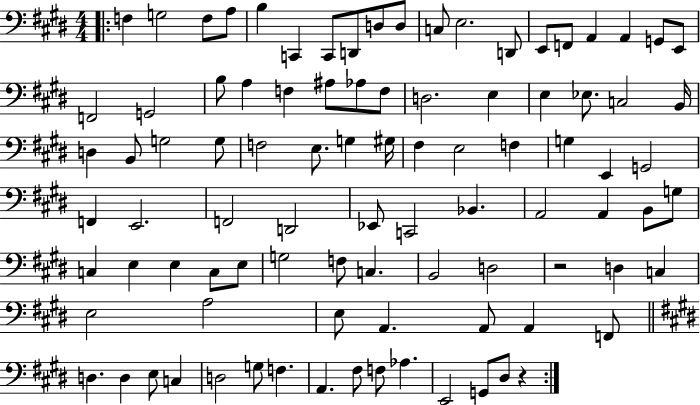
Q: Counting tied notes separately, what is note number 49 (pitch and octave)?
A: E2